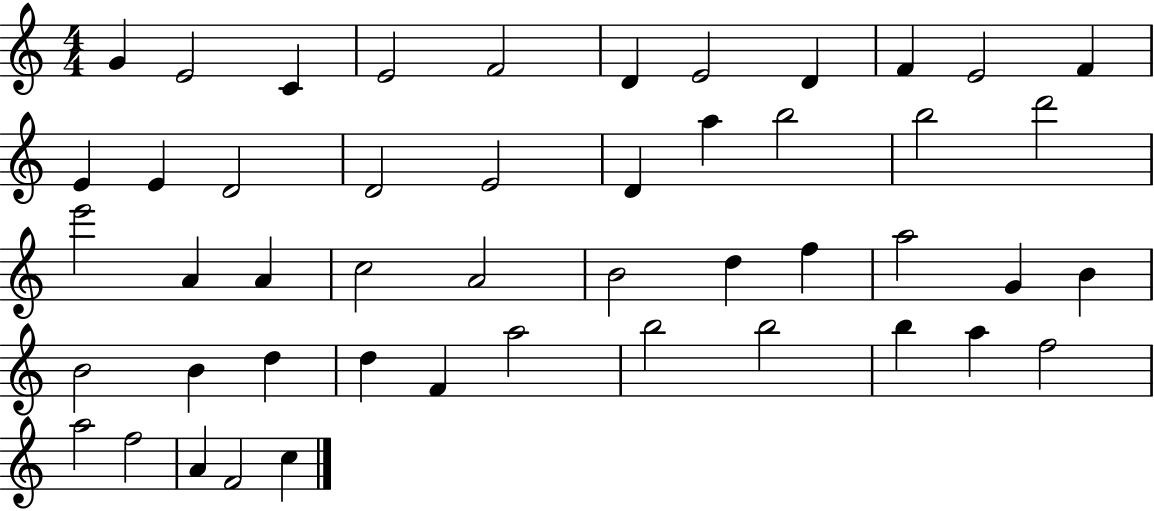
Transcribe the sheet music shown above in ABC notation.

X:1
T:
M:4/4
L:1/8
K:C
G2 E4 C2 | E4 F4 | D2 E4 D2 | F2 E4 F2 |
E2 E2 D4 | D4 E4 | D2 a2 b4 | b4 d'4 |
e'4 A2 A2 | c4 A4 | B4 d2 f2 | a4 G2 B2 |
B4 B2 d2 | d2 F2 a4 | b4 b4 | b2 a2 f4 |
a4 f4 | A2 F4 c2 |]